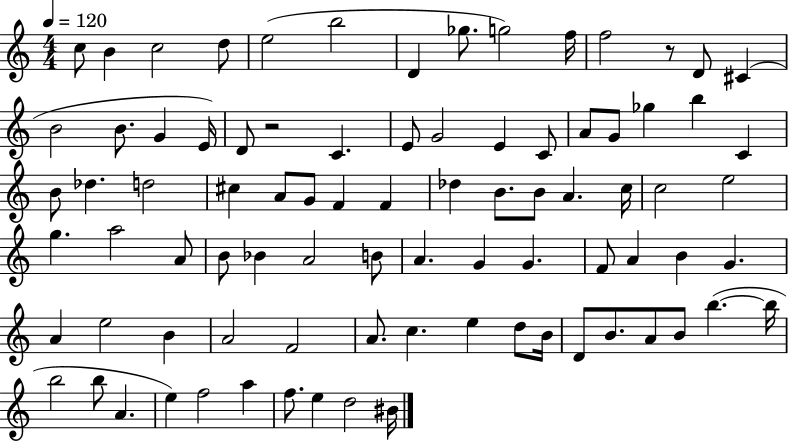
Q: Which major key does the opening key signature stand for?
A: C major